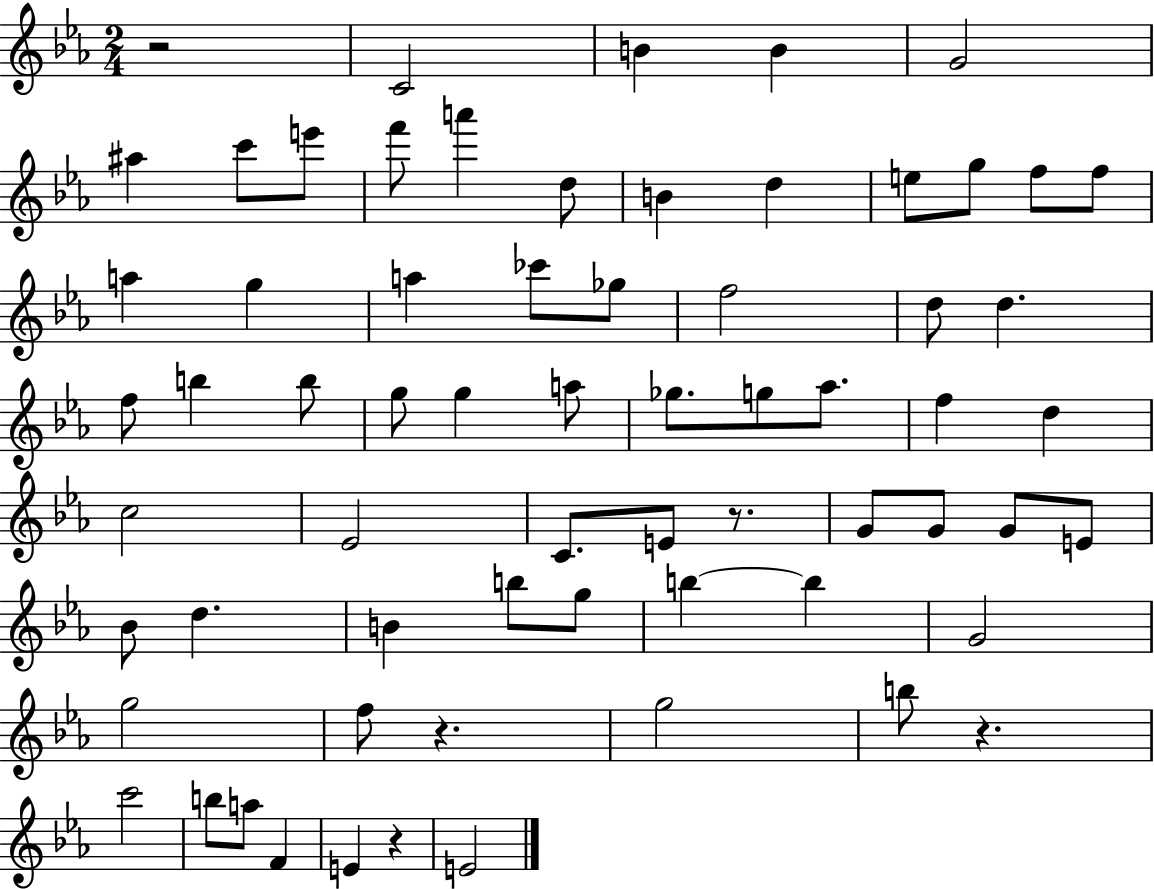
X:1
T:
M:2/4
L:1/8
K:Eb
z4 | C4 | =B2 =B2 | G4 |
^a2 c' =e' | f' =a'2 d | =B2 d2 | =e g f f |
=a2 g2 | =a2 _c' _g | f4 | d d3 |
f =b2 =b | g g2 =a | _g3/2 =g a3/2 | f2 d2 |
c4 | E4 | C3/2 =E z3/2 | G G G =E |
B d3 | =B2 =b g | =b2- =b2 | G4 |
g4 | f z3 | g4 | =b z3 |
c'4 | =b =a F2 | =E2 z2 | =E4 |]